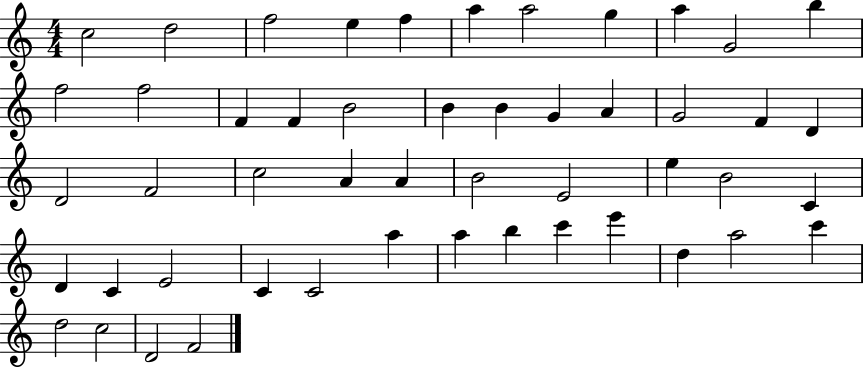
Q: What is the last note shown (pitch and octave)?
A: F4